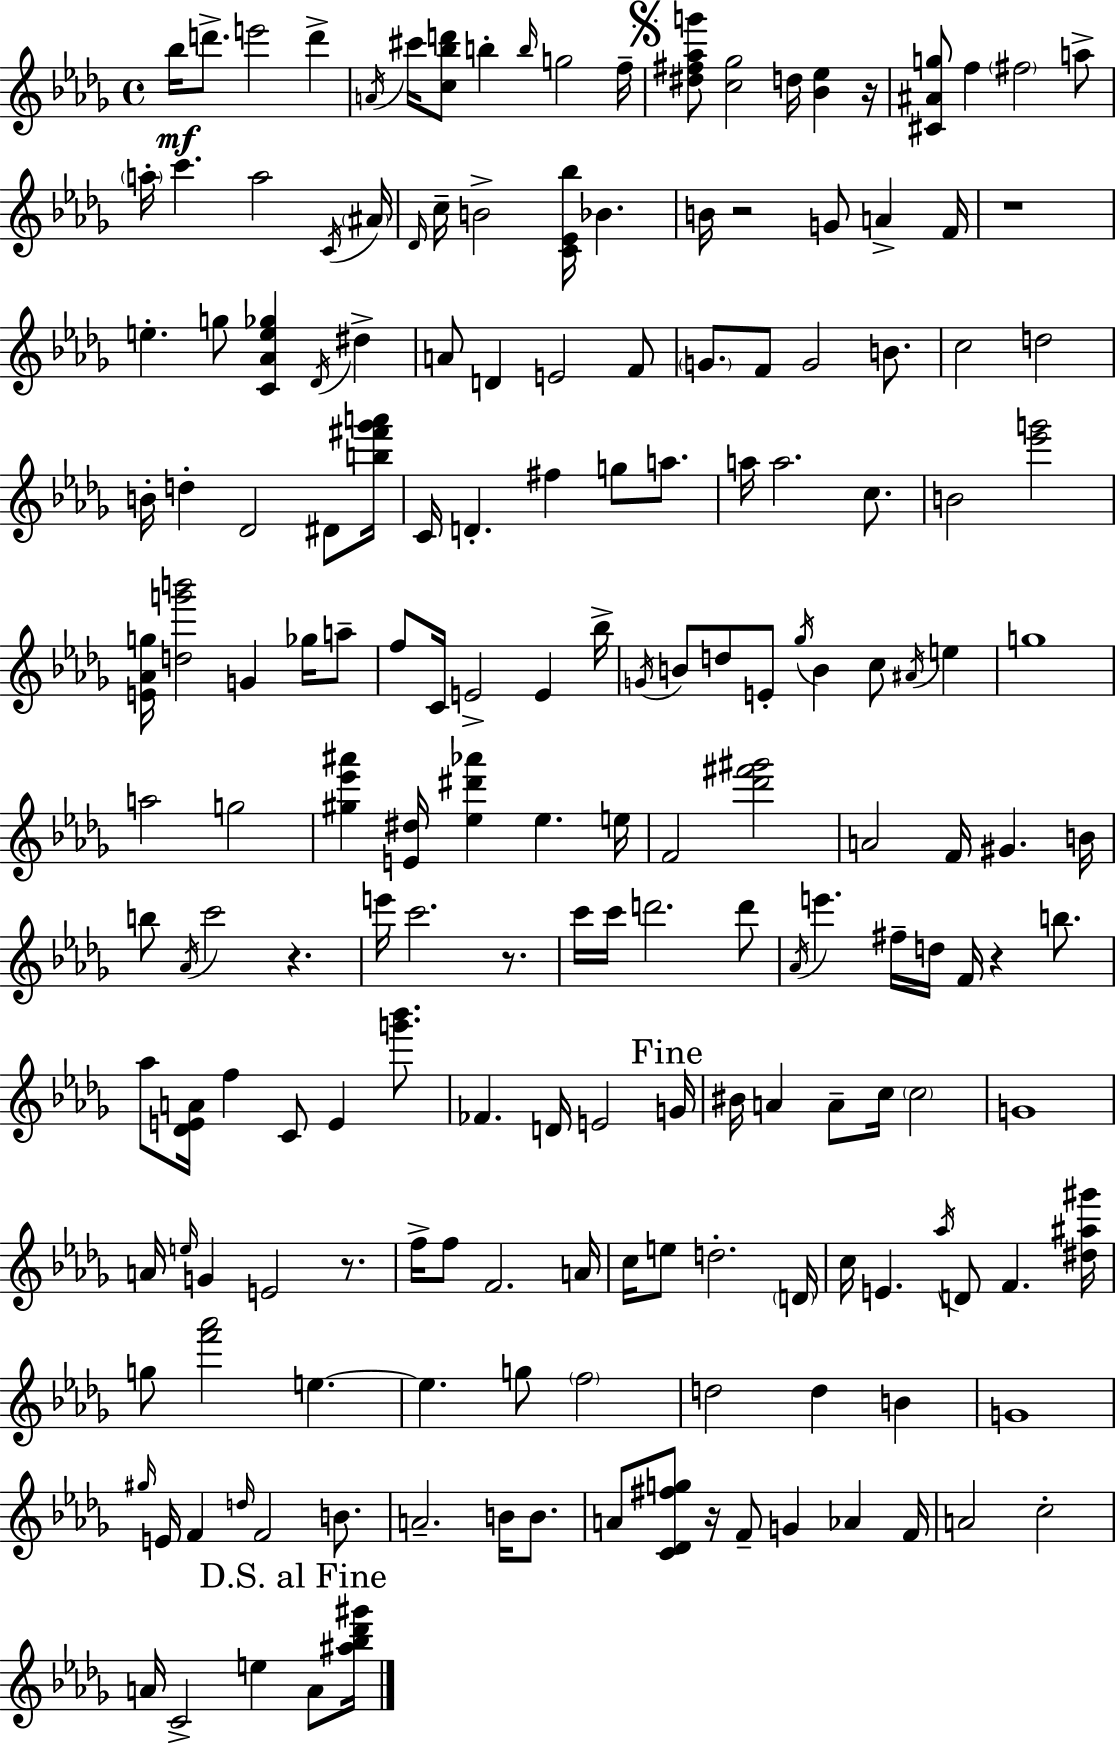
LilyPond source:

{
  \clef treble
  \time 4/4
  \defaultTimeSignature
  \key bes \minor
  bes''16\mf d'''8.-> e'''2 d'''4-> | \acciaccatura { a'16 } cis'''16 <c'' bes'' d'''>8 b''4-. \grace { b''16 } g''2 f''16-- | \mark \markup { \musicglyph "scripts.segno" } <dis'' fis'' aes'' g'''>8 <c'' ges''>2 d''16 <bes' ees''>4 r16 | <cis' ais' g''>8 f''4 \parenthesize fis''2 a''8-> | \break \parenthesize a''16-. c'''4. a''2 \acciaccatura { c'16 } \parenthesize ais'16 | \grace { des'16 } c''16-- b'2-> <c' ees' bes''>16 bes'4. | b'16 r2 g'8 a'4-> f'16 | r1 | \break e''4.-. g''8 <c' aes' e'' ges''>4 \acciaccatura { des'16 } dis''4-> | a'8 d'4 e'2 f'8 | \parenthesize g'8. f'8 g'2 b'8. | c''2 d''2 | \break b'16-. d''4-. des'2 dis'8 <b'' fis''' ges''' a'''>16 | c'16 d'4.-. fis''4 g''8 a''8. | a''16 a''2. c''8. | b'2 <ees''' g'''>2 | \break <e' aes' g''>16 <d'' g''' b'''>2 g'4 ges''16 a''8-- | f''8 c'16 e'2-> e'4 bes''16-> | \acciaccatura { g'16 } b'8 d''8 e'8-. \acciaccatura { ges''16 } b'4 c''8 \acciaccatura { ais'16 } e''4 | g''1 | \break a''2 g''2 | <gis'' ees''' ais'''>4 <e' dis''>16 <ees'' dis''' aes'''>4 ees''4. e''16 | f'2 <des''' fis''' gis'''>2 | a'2 f'16 gis'4. b'16 | \break b''8 \acciaccatura { aes'16 } c'''2 r4. | e'''16 c'''2. r8. | c'''16 c'''16 d'''2. d'''8 | \acciaccatura { aes'16 } e'''4. fis''16-- d''16 f'16 r4 b''8. | \break aes''8 <des' e' a'>16 f''4 c'8 e'4 <g''' bes'''>8. | fes'4. d'16 e'2 g'16 | \once \override Score.RehearsalMark.break-visibility = #begin-of-line-invisible \once \override Score.RehearsalMark.self-alignment-X = #RIGHT \mark "Fine" bis'16 a'4 a'8-- c''16 \parenthesize c''2 | g'1 | \break a'16 \grace { e''16 } g'4 e'2 r8. | f''16-> f''8 f'2. a'16 | c''16 e''8 d''2.-. \parenthesize d'16 | c''16 e'4. \acciaccatura { aes''16 } d'8 f'4. <dis'' ais'' gis'''>16 | \break g''8 <f''' aes'''>2 e''4.~ | e''4. g''8 \parenthesize f''2 | d''2 d''4 b'4 | g'1 | \break \grace { gis''16 } e'16 f'4 \grace { d''16 } f'2 b'8. | a'2.-- b'16 b'8. | a'8 <c' des' fis'' g''>8 r16 f'8-- g'4 aes'4 f'16 | a'2 c''2-. | \break a'16 c'2-> e''4 a'8 <ais'' bes'' des''' gis'''>16 | \once \override Score.RehearsalMark.break-visibility = #begin-of-line-invisible \once \override Score.RehearsalMark.self-alignment-X = #RIGHT \mark "D.S. al Fine" \bar "|."
}